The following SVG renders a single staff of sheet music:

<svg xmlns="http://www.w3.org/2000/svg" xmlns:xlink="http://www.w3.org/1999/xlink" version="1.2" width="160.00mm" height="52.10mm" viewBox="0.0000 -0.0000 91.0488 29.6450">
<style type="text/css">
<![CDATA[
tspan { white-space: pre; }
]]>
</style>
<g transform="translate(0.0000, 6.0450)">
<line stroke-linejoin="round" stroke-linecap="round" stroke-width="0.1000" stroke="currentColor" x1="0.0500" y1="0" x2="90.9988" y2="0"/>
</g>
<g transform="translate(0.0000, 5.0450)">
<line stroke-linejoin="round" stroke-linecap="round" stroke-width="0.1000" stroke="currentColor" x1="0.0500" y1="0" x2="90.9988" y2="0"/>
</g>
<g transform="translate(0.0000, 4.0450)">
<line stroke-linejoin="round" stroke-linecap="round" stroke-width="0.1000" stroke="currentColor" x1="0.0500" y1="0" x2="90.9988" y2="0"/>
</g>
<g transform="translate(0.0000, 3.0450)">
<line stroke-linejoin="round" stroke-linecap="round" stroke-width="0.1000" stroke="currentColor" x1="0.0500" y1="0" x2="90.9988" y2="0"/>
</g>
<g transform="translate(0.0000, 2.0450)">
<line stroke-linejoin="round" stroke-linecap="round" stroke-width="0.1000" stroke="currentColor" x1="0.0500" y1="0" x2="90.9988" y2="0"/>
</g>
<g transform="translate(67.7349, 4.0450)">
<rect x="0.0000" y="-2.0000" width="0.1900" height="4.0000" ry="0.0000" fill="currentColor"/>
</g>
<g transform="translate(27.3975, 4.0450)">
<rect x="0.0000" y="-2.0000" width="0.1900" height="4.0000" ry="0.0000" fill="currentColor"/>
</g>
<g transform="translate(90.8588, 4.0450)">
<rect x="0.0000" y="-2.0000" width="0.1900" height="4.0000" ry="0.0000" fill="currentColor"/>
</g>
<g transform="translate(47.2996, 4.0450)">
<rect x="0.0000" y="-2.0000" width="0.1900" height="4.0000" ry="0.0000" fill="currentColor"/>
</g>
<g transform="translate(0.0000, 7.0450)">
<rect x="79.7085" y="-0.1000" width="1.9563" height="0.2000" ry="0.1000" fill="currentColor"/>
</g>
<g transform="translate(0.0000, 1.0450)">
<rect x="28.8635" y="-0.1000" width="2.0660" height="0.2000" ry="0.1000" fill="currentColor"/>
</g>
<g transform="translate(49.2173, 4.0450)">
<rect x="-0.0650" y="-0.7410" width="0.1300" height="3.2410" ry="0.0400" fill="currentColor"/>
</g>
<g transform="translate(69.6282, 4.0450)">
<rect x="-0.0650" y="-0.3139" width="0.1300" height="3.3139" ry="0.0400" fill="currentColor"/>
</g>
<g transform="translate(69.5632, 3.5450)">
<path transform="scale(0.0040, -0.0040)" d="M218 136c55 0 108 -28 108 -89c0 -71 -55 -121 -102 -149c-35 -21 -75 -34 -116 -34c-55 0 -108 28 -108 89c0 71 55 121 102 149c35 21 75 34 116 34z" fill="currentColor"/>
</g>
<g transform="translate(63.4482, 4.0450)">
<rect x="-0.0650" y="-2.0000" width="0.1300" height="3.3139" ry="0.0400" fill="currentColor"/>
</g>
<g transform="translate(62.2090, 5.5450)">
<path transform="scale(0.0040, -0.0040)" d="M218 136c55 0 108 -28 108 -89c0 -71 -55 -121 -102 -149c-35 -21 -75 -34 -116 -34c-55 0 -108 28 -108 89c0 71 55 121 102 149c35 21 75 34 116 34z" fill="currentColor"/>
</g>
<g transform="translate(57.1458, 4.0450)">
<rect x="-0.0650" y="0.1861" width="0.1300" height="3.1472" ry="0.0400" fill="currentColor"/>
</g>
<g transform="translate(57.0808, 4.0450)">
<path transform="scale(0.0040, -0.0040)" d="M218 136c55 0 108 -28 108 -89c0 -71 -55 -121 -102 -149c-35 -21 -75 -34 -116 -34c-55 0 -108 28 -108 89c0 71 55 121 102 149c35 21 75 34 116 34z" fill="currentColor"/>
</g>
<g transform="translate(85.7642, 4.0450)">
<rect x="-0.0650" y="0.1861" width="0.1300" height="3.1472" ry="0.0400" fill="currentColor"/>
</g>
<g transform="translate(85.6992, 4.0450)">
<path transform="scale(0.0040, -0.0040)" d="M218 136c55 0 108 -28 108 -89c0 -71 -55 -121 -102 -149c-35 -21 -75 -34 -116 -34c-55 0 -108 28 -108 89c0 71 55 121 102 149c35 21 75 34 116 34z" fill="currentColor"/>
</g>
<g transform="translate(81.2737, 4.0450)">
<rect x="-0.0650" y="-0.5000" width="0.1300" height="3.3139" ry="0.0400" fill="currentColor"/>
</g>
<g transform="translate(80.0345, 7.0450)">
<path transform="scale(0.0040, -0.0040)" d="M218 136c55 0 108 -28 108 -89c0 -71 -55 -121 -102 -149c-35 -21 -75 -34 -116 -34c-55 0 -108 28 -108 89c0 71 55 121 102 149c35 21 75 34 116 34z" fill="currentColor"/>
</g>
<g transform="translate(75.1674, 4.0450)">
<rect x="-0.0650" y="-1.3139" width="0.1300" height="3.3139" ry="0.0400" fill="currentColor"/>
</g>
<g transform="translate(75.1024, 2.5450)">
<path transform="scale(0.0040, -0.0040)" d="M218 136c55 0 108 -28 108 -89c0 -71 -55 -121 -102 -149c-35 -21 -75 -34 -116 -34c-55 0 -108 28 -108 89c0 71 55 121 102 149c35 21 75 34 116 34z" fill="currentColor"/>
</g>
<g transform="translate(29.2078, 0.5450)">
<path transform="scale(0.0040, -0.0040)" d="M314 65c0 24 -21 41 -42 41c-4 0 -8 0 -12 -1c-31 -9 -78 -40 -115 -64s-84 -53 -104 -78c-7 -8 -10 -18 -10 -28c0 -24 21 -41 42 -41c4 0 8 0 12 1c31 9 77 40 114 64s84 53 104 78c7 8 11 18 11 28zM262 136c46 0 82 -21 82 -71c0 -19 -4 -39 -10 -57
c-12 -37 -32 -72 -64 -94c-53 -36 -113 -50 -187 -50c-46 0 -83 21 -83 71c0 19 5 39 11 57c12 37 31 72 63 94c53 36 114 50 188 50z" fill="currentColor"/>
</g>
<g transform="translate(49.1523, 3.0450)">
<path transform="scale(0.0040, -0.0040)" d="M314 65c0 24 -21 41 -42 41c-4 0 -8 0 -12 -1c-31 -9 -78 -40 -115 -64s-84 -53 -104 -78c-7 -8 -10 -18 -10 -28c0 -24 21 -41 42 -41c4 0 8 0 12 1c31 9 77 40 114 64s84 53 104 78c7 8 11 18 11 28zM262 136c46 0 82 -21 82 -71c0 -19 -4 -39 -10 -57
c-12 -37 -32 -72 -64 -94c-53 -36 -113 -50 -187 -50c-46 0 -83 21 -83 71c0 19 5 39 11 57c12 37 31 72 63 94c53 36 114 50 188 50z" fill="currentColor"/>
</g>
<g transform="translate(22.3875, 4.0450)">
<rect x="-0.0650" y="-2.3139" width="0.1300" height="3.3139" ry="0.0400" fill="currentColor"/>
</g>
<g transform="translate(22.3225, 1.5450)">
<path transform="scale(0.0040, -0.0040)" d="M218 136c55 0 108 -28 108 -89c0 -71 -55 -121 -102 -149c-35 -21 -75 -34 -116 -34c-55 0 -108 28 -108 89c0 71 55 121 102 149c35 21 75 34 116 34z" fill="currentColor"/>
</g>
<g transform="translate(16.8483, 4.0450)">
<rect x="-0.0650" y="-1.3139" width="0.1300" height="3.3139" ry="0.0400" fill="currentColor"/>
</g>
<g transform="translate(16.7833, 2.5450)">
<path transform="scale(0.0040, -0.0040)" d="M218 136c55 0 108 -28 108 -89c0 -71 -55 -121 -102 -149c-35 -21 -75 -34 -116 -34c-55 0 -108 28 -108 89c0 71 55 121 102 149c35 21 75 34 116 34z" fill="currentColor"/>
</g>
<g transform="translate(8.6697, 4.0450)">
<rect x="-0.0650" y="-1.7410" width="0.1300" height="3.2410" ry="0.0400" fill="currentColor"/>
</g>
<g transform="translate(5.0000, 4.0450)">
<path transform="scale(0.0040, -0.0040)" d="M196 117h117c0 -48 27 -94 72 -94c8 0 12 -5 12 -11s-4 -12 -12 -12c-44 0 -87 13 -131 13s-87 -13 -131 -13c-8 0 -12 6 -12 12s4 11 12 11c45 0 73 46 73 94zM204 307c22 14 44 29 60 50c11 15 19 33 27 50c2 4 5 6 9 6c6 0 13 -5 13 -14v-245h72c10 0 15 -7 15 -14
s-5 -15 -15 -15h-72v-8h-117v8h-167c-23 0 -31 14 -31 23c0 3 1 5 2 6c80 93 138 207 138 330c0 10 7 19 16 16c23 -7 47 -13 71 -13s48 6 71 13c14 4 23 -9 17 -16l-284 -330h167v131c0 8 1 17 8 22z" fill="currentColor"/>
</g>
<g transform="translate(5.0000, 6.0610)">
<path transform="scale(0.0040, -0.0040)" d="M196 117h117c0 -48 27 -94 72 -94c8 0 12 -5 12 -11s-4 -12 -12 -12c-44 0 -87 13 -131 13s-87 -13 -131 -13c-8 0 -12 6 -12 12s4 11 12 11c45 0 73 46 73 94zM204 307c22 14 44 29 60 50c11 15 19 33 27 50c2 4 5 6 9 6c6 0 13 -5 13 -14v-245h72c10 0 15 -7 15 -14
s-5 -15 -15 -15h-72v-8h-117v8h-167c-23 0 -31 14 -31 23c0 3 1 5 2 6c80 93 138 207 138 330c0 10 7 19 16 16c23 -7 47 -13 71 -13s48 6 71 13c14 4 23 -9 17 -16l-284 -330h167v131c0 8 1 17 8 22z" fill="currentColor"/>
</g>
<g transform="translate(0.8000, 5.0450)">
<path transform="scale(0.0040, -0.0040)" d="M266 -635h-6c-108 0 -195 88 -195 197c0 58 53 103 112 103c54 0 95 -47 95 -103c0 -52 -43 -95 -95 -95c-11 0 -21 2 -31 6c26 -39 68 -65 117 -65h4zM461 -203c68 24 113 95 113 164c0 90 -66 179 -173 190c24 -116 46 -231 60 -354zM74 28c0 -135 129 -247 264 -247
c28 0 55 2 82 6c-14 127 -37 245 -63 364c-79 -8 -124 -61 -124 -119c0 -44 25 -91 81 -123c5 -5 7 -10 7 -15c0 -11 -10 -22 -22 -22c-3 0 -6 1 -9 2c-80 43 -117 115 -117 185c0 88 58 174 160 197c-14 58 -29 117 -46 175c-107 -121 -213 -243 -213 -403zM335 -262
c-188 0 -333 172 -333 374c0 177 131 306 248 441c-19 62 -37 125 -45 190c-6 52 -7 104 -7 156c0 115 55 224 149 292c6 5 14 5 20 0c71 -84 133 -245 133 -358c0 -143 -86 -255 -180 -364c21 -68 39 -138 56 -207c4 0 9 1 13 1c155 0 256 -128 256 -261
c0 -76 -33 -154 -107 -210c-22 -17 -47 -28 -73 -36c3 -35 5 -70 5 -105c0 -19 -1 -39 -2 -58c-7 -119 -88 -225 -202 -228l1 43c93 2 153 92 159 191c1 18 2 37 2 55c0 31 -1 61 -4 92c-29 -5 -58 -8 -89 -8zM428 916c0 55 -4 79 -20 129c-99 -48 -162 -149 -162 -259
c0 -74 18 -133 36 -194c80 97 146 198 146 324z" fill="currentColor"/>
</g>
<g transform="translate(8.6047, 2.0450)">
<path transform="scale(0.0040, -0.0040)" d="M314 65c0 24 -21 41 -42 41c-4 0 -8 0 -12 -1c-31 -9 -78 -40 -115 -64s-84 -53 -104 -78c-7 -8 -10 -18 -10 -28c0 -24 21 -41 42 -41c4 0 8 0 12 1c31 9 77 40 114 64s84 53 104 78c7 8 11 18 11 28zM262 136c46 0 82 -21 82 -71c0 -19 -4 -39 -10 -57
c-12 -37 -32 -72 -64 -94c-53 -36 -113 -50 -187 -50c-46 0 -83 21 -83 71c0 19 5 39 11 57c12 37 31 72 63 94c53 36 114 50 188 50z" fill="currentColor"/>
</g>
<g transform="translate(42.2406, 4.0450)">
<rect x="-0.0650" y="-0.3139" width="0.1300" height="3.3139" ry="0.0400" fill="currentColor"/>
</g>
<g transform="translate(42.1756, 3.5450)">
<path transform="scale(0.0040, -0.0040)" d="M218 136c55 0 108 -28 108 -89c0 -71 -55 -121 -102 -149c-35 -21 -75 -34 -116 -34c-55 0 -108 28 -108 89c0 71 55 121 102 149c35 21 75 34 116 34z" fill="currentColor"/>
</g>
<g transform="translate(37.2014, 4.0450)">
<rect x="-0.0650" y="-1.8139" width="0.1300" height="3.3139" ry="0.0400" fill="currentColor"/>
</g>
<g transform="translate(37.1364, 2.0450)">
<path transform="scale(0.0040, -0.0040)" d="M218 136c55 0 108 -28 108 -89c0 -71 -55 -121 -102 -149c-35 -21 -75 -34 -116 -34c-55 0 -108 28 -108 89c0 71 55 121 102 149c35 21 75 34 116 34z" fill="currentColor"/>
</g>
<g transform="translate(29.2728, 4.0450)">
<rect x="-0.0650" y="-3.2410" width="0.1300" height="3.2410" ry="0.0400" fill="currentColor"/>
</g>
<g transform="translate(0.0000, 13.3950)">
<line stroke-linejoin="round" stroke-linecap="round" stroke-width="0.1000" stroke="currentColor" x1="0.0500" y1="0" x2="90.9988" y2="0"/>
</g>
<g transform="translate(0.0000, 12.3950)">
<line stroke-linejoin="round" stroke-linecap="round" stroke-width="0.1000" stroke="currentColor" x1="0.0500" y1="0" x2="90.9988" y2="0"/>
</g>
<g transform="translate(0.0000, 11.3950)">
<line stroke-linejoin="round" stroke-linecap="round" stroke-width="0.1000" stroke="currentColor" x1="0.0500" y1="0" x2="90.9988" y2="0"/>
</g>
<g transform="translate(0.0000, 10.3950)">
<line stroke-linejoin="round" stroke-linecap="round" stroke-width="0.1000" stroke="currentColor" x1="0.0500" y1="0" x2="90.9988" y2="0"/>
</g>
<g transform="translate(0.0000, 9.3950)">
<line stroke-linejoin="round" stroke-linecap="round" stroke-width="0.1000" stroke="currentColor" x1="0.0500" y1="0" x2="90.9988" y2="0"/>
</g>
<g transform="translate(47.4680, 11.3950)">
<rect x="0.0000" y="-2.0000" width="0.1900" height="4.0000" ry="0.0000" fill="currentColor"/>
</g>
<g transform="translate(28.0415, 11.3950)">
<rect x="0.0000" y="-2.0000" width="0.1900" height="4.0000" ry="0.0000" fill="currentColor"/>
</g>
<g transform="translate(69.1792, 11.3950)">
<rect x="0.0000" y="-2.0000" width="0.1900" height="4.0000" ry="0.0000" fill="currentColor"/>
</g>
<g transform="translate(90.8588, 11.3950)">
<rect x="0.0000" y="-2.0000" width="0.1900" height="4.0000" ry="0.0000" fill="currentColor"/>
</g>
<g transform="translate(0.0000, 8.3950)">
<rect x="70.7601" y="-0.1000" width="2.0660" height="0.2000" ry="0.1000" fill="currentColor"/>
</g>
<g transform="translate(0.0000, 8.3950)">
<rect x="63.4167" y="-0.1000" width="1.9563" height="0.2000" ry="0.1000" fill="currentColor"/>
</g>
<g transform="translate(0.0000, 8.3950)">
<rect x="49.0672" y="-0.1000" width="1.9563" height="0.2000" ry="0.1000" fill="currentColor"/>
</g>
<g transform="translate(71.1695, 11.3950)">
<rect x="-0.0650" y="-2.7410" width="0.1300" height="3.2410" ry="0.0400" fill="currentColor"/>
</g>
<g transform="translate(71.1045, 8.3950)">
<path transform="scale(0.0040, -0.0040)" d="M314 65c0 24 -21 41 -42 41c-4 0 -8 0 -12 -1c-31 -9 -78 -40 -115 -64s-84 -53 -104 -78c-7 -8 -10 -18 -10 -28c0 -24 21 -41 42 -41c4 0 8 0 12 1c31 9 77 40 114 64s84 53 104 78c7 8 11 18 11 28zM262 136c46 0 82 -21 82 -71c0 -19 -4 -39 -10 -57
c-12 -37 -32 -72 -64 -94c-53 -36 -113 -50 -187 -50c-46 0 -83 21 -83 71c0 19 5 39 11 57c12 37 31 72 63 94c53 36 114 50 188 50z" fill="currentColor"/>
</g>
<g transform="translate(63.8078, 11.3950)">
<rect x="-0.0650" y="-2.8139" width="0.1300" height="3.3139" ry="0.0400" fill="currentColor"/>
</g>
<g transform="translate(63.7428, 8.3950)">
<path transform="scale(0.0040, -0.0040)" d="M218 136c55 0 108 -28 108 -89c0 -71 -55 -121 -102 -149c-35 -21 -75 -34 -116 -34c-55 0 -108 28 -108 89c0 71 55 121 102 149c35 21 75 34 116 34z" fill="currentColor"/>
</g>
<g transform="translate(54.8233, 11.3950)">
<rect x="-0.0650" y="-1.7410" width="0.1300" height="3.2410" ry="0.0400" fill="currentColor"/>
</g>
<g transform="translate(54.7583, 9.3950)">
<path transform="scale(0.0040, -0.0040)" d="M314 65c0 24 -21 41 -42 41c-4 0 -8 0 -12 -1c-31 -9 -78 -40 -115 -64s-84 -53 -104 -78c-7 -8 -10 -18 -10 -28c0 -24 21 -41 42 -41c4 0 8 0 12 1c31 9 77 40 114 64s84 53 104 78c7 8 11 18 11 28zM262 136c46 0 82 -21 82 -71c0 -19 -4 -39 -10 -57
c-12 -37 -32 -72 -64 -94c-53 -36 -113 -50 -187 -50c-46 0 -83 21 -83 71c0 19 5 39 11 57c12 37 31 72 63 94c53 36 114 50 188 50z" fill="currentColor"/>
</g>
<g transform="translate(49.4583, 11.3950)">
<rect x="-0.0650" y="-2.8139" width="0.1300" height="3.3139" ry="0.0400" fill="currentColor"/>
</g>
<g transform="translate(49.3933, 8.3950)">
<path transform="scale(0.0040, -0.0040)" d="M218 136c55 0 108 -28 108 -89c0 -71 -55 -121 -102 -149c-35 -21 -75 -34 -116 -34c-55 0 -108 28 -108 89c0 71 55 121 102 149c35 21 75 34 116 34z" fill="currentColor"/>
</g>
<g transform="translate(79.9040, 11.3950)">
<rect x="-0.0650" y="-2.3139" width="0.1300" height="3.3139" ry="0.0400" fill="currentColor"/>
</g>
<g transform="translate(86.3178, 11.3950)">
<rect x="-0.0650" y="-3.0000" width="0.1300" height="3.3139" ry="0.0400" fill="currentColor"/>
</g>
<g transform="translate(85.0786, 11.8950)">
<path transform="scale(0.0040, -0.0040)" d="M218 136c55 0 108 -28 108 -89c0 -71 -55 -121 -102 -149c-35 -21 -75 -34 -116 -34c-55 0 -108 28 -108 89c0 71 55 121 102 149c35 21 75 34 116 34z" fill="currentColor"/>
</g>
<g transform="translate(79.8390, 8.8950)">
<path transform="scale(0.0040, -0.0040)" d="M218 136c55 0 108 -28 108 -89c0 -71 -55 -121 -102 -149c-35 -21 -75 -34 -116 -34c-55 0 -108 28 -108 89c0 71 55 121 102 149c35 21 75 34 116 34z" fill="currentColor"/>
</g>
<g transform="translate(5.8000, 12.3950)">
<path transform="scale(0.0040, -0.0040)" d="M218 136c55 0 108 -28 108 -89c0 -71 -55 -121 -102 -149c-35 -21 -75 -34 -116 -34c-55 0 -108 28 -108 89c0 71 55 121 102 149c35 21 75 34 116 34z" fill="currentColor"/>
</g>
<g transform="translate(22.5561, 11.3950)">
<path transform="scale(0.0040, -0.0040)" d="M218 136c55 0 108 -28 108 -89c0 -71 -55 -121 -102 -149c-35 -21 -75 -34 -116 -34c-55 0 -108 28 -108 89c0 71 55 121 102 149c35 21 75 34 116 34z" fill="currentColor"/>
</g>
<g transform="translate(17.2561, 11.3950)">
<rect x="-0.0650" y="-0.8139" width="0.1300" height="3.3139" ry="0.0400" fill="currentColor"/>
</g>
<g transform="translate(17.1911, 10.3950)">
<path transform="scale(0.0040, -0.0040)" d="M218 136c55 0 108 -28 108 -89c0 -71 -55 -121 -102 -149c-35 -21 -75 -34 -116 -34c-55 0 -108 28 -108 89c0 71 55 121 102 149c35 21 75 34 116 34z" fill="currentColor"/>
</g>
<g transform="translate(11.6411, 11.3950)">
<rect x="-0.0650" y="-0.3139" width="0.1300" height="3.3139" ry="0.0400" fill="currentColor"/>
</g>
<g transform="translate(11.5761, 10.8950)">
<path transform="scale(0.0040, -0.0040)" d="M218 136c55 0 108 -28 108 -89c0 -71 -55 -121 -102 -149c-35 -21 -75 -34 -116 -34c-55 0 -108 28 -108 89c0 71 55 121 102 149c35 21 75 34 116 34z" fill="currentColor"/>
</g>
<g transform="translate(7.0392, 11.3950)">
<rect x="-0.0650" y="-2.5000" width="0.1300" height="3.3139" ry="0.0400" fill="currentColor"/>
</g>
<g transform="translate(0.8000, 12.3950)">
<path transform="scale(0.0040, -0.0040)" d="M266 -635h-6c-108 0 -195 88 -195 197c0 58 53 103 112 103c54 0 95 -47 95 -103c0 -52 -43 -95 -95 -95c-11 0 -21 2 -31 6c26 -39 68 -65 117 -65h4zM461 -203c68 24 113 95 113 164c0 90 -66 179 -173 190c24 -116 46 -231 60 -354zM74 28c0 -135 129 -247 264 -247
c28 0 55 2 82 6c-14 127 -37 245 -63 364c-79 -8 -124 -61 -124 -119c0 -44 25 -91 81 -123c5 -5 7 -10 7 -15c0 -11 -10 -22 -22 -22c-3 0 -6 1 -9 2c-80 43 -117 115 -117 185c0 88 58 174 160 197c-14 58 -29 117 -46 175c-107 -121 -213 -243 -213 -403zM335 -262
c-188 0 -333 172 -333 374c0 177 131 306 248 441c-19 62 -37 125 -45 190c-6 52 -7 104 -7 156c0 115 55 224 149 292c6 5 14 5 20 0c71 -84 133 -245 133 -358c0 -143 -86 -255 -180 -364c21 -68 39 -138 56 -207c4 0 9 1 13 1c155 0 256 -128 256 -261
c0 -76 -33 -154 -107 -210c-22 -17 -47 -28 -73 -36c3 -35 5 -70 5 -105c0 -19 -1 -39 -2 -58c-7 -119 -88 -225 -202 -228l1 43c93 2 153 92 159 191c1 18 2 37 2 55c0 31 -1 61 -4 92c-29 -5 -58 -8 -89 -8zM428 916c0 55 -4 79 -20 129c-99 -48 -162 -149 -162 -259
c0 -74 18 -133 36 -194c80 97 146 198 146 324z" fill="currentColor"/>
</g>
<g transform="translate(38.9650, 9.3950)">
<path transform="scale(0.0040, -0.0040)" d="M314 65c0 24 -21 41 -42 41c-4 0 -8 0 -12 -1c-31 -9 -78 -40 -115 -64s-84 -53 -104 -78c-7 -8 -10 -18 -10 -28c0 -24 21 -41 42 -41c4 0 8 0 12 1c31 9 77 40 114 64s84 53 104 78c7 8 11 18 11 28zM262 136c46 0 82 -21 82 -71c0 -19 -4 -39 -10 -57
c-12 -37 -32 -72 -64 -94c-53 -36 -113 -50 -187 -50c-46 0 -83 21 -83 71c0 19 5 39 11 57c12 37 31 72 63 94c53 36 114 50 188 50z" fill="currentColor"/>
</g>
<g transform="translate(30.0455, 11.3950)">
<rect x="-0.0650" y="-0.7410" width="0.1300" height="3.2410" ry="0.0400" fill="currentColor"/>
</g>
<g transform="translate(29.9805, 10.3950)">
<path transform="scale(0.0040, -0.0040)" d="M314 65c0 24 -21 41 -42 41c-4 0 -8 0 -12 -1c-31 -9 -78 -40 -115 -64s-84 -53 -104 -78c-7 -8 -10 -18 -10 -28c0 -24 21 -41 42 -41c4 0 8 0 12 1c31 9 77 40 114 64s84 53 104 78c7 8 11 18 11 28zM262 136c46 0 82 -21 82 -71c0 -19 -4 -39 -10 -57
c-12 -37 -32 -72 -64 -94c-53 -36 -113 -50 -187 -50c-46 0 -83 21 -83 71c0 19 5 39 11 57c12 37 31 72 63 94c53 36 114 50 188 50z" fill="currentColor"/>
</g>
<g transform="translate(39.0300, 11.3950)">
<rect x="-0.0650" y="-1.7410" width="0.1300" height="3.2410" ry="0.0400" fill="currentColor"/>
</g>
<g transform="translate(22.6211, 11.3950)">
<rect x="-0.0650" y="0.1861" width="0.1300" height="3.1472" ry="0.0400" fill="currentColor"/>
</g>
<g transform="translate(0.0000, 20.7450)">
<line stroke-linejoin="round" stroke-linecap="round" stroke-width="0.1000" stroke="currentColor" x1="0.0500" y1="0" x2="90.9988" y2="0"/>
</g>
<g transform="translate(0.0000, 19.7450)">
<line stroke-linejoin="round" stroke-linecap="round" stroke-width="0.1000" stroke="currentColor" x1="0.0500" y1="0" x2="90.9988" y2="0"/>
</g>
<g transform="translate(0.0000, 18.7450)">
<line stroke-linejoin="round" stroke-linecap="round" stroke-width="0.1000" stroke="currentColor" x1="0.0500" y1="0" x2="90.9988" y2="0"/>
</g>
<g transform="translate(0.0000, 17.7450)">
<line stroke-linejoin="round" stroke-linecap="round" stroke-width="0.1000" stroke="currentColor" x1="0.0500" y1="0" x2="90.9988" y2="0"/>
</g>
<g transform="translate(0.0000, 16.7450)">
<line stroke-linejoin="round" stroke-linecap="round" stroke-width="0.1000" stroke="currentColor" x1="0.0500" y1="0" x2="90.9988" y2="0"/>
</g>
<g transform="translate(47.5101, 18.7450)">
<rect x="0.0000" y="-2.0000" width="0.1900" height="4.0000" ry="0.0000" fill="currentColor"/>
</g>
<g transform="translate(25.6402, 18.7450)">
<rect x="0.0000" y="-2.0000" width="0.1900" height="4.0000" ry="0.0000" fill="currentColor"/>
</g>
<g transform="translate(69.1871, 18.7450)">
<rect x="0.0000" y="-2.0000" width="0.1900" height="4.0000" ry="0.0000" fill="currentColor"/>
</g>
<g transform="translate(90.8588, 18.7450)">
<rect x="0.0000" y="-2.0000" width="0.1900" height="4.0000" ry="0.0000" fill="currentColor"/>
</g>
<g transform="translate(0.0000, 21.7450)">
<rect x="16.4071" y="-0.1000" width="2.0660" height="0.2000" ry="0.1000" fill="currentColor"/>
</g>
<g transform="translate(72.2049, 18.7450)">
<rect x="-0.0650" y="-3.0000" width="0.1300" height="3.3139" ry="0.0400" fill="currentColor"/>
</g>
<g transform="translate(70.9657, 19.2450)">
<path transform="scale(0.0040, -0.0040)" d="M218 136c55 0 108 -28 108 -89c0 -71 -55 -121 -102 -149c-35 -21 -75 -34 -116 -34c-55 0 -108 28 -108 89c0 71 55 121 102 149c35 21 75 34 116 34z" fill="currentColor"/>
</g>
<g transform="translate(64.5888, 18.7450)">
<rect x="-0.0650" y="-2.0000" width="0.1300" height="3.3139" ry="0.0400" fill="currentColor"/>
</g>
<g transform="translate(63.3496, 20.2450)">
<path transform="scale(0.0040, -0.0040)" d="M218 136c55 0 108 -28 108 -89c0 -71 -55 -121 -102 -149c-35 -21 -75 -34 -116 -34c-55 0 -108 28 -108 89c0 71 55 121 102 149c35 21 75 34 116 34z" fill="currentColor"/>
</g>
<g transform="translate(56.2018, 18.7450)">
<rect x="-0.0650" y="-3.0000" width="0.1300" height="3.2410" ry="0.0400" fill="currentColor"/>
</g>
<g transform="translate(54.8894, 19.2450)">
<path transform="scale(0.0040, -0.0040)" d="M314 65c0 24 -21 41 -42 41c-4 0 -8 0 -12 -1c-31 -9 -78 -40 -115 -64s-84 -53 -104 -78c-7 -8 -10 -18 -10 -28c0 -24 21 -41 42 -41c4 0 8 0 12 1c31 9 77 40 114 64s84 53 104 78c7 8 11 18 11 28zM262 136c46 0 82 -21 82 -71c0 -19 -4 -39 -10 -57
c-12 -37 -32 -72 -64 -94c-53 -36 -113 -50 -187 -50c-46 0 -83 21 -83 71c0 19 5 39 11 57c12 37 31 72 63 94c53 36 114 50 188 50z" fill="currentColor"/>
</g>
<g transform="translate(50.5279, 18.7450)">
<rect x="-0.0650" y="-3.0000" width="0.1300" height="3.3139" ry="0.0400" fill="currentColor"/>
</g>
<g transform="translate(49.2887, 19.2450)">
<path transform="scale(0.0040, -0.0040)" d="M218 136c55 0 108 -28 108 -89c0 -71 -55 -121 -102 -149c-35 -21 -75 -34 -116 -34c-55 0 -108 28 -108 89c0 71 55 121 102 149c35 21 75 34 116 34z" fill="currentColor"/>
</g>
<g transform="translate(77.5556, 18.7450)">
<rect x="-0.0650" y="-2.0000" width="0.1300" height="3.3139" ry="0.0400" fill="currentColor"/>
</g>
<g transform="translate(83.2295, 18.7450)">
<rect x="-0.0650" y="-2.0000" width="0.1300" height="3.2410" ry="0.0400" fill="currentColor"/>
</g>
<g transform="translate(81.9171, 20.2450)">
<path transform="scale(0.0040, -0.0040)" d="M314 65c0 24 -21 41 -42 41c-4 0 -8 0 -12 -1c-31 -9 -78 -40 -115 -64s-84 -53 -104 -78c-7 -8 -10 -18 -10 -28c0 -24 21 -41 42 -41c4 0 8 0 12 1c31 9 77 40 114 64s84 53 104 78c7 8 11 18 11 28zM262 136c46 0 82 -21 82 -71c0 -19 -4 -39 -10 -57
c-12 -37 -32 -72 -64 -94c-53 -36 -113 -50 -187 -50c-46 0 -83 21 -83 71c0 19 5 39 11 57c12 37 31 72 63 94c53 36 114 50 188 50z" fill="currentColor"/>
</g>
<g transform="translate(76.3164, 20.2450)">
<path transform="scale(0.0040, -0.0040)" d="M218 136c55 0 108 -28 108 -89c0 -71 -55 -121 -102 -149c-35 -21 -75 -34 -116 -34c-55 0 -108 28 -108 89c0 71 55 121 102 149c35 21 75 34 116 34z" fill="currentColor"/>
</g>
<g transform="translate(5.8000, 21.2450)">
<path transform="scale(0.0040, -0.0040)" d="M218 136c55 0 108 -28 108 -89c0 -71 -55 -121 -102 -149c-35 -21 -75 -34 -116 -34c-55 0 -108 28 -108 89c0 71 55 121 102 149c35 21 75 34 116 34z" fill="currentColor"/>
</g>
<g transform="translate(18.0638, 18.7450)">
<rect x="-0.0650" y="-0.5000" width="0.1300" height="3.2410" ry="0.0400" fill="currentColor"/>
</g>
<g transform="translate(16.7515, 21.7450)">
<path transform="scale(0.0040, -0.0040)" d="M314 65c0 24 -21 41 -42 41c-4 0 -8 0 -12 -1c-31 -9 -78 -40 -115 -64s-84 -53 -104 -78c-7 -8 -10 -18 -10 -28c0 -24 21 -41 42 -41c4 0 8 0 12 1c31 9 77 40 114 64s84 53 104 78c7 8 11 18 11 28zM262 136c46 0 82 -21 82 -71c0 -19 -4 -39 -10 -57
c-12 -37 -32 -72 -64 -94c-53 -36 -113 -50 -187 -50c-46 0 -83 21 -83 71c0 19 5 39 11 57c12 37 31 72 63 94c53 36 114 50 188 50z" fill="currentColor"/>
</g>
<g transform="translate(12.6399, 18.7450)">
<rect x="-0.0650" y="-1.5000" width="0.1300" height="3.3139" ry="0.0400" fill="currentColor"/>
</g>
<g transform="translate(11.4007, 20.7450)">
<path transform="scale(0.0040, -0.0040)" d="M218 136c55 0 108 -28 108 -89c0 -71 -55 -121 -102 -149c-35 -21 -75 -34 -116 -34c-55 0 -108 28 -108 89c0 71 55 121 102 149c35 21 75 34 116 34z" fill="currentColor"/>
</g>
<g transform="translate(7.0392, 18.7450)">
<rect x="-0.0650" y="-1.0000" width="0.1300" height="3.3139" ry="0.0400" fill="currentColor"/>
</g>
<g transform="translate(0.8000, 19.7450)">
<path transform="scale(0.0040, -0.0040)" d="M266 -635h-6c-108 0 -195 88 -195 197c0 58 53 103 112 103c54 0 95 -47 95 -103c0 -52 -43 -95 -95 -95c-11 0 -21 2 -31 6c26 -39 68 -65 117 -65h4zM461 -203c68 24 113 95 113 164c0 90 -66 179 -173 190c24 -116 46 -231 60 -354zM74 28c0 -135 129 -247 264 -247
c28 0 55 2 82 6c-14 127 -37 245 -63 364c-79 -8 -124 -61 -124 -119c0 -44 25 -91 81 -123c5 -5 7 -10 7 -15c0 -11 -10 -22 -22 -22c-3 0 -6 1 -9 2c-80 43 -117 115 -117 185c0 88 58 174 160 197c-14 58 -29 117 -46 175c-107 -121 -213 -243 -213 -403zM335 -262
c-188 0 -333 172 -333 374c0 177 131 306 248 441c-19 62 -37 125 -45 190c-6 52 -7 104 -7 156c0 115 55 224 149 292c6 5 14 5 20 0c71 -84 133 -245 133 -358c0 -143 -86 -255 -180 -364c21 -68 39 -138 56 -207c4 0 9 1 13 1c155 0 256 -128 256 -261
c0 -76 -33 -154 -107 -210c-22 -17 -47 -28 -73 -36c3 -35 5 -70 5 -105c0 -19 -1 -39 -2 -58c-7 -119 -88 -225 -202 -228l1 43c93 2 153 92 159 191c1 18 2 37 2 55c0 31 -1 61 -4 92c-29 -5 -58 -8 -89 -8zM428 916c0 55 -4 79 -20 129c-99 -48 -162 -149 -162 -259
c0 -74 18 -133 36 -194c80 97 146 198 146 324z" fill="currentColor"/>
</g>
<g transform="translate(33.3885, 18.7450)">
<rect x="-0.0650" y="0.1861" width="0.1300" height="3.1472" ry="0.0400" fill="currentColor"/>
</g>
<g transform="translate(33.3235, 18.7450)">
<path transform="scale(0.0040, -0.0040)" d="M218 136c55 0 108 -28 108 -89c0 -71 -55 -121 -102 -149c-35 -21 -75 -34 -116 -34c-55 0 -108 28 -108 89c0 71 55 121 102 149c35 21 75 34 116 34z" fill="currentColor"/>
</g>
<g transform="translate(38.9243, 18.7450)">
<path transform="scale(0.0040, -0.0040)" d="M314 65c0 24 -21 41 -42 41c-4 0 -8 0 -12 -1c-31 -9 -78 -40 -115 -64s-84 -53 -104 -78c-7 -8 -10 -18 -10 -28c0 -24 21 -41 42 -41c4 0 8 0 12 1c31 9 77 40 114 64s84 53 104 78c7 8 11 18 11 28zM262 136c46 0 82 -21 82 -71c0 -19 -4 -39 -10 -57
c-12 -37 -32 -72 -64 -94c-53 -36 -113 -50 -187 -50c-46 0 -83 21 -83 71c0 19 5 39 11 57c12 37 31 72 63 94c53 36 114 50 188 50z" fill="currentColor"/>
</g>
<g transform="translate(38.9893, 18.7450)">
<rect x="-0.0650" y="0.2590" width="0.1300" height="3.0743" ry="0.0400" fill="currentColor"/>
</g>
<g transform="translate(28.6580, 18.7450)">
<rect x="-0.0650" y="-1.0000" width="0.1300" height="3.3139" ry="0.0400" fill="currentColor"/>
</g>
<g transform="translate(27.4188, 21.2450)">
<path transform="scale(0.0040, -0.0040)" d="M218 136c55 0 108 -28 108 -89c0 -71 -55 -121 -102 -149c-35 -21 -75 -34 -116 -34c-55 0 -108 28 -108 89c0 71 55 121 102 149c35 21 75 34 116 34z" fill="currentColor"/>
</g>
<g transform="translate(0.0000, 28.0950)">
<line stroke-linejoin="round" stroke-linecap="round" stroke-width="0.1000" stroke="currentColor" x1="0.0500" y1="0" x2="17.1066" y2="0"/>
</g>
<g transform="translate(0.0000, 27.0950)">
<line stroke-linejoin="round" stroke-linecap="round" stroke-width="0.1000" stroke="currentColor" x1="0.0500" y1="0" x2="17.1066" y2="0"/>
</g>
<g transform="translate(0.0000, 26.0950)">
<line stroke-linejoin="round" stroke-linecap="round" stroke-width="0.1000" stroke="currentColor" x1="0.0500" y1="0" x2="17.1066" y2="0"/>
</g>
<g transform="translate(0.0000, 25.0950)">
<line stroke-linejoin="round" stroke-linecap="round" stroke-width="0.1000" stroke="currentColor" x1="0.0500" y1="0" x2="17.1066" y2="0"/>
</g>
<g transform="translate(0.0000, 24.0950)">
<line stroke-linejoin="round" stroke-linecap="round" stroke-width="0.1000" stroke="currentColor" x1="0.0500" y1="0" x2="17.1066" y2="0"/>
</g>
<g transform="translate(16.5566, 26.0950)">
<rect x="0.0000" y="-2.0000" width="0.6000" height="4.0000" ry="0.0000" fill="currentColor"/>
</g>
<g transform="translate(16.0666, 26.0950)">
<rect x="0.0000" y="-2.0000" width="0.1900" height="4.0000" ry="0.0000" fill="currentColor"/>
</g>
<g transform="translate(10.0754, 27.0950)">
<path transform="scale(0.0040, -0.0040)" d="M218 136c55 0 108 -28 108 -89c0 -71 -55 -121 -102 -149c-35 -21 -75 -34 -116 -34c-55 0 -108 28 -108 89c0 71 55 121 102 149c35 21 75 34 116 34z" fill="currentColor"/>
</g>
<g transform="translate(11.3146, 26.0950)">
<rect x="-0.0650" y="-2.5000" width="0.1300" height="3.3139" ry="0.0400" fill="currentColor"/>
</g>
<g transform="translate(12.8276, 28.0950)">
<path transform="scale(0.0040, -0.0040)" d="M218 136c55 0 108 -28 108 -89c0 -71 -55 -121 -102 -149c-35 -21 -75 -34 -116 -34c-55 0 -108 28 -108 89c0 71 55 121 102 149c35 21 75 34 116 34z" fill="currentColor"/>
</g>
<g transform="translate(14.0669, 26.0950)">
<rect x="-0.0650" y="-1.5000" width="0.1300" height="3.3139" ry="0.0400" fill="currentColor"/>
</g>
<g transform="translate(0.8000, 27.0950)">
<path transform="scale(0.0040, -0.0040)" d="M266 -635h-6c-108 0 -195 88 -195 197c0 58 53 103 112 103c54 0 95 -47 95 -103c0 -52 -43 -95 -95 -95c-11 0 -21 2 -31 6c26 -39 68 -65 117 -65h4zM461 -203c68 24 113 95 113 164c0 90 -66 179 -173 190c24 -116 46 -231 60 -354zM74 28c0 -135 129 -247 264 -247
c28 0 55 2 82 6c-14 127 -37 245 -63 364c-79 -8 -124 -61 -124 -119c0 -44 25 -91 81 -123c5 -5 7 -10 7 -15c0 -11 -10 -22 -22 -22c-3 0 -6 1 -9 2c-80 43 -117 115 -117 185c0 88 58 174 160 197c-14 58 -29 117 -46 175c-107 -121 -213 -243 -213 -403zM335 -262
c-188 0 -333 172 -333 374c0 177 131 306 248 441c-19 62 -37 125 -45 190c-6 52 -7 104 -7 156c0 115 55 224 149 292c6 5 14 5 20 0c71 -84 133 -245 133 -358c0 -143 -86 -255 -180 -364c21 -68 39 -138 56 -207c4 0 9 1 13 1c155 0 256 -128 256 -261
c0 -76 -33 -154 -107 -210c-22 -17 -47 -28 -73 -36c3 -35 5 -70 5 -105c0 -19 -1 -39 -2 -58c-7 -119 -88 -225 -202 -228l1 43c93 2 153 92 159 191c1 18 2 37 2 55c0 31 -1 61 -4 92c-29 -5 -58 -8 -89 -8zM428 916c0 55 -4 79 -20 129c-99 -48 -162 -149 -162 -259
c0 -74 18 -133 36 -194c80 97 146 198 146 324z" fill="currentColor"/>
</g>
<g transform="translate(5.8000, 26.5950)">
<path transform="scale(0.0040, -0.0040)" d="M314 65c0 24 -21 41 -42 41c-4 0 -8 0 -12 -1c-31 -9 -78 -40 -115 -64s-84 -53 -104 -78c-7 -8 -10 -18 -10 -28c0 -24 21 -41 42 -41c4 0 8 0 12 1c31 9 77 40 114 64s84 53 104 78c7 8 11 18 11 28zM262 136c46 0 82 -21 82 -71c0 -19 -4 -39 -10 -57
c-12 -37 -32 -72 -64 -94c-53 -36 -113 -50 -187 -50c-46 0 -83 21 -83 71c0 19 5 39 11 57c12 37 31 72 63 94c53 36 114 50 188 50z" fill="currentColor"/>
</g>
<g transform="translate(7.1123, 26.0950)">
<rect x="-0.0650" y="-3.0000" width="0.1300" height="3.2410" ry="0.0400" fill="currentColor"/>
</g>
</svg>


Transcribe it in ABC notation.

X:1
T:
M:4/4
L:1/8
K:C
f4 e2 g2 | b4 f2 c2 | d4 B2 F2 | c2 e2 C2 B2 |
G2 c2 d2 B2 | d4 f4 | a2 f4 a2 | a4 g2 A2 |
D2 E2 C4 | D2 B2 B4 | A2 A4 F2 | A2 F2 F4 |
A4 G2 E2 |]